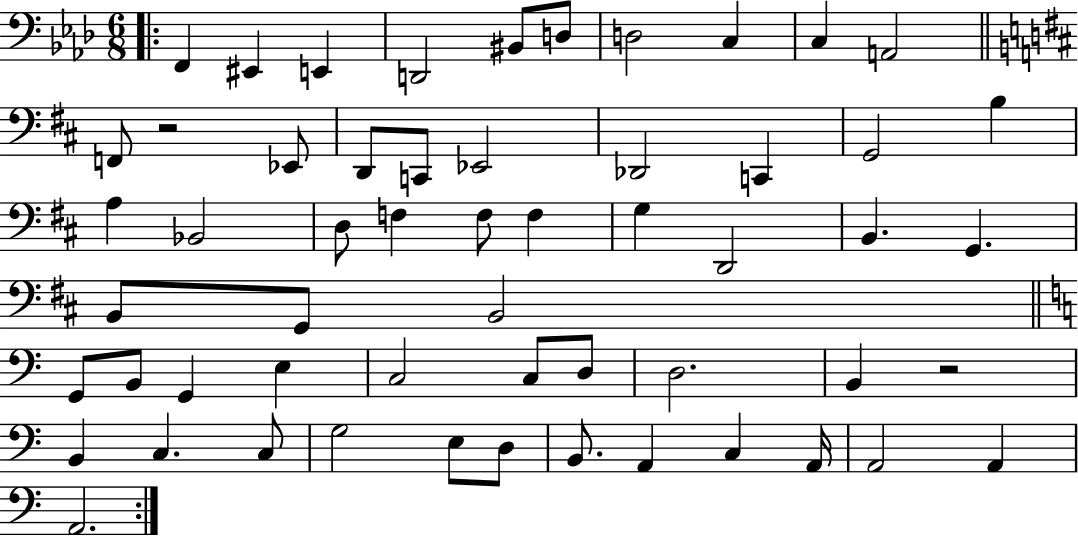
{
  \clef bass
  \numericTimeSignature
  \time 6/8
  \key aes \major
  \repeat volta 2 { \bar ".|:" f,4 eis,4 e,4 | d,2 bis,8 d8 | d2 c4 | c4 a,2 | \break \bar "||" \break \key b \minor f,8 r2 ees,8 | d,8 c,8 ees,2 | des,2 c,4 | g,2 b4 | \break a4 bes,2 | d8 f4 f8 f4 | g4 d,2 | b,4. g,4. | \break b,8 g,8 b,2 | \bar "||" \break \key c \major g,8 b,8 g,4 e4 | c2 c8 d8 | d2. | b,4 r2 | \break b,4 c4. c8 | g2 e8 d8 | b,8. a,4 c4 a,16 | a,2 a,4 | \break a,2. | }
}